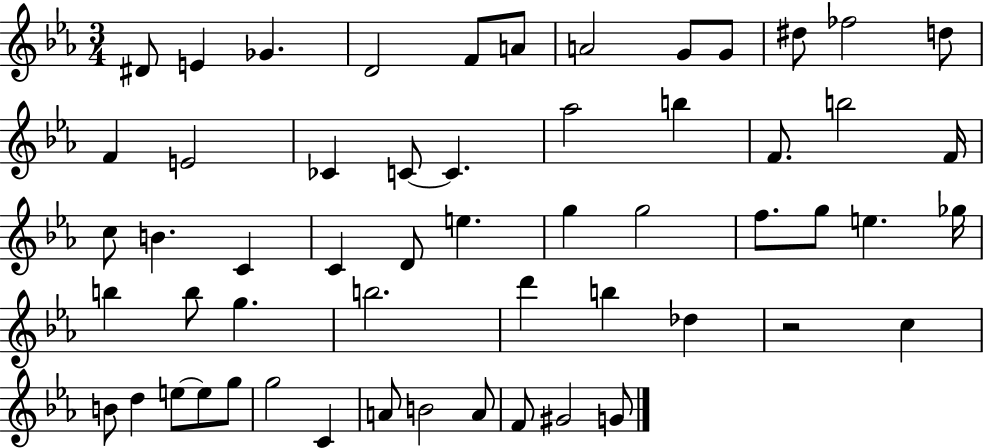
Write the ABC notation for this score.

X:1
T:
M:3/4
L:1/8
K:Eb
^D =E2 _G3 | D4 F =A | =A4 G G | ^d _f4 =d |
F2 =E4 | _C2 =C- =C3 | a4 =b2 | F3/2 =b4 F/2 |
c =B3 C2 | C2 D =e3 | g2 g4 | f3/2 g =e3 _g/2 |
=b2 =b g3 | =b6 | d'2 =b2 _d2 | z4 c2 |
=B d2 =e- =e g | g4 C2 | =A =B4 =A | F ^G4 =G |]